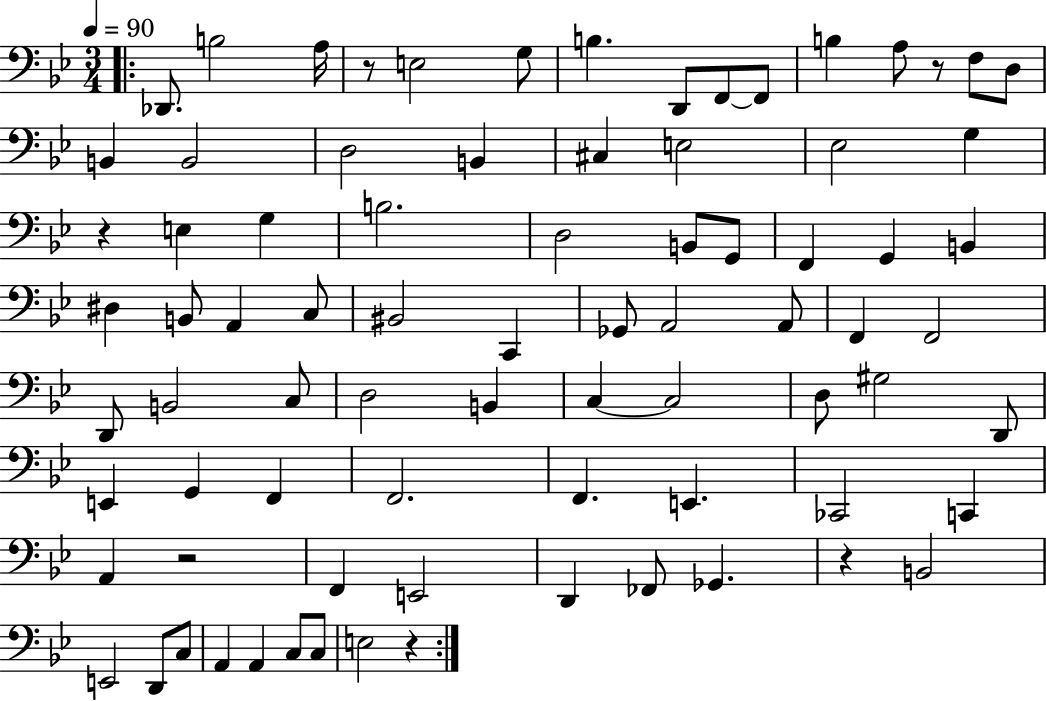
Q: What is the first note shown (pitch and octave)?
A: Db2